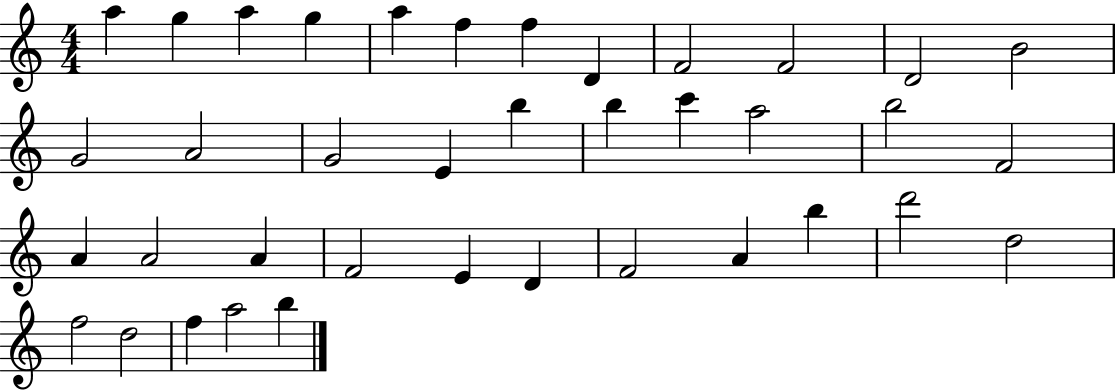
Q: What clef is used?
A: treble